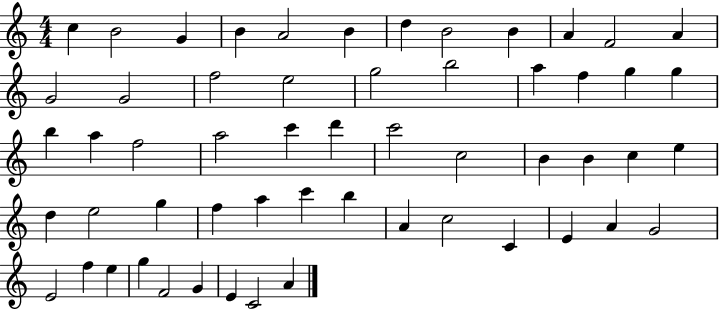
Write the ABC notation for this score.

X:1
T:
M:4/4
L:1/8
K:C
c2 B4 G2 | B2 A4 B2 | d2 B4 B2 | A2 F4 A2 |
G4 G4 | f4 e4 | g4 b4 | a2 f2 g2 g2 |
b2 a2 f4 | a4 c'2 d'2 | c'4 c4 | B2 B2 c2 e2 |
d2 e4 g2 | f2 a2 c'2 b2 | A2 c4 C2 | E2 A2 G4 |
E4 f2 e2 | g2 F4 G2 | E2 C4 A2 |]